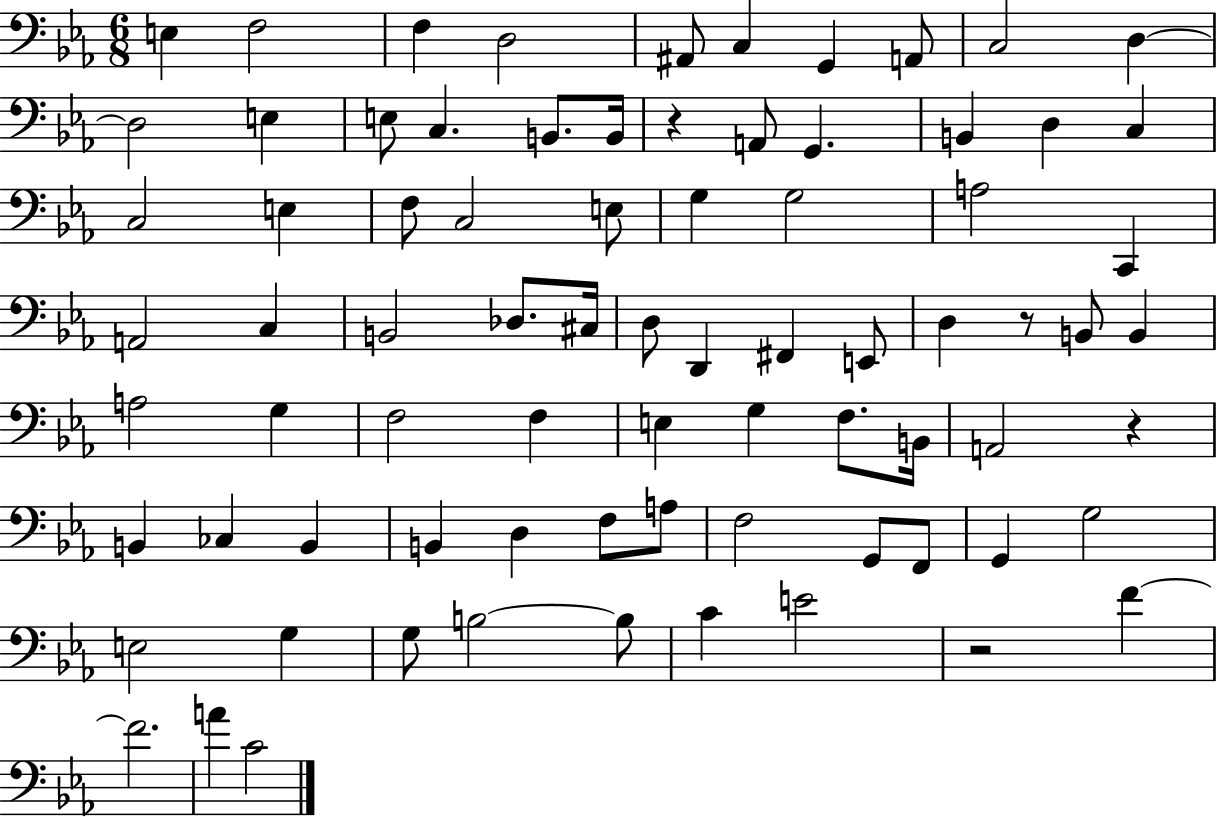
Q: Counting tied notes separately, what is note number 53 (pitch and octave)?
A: Cb3